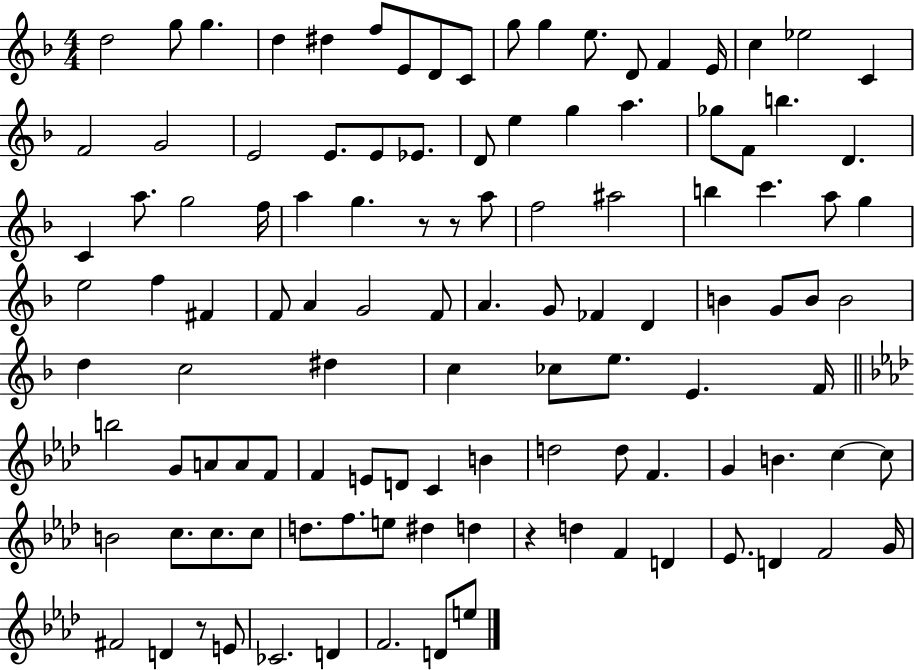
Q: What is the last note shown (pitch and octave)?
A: E5